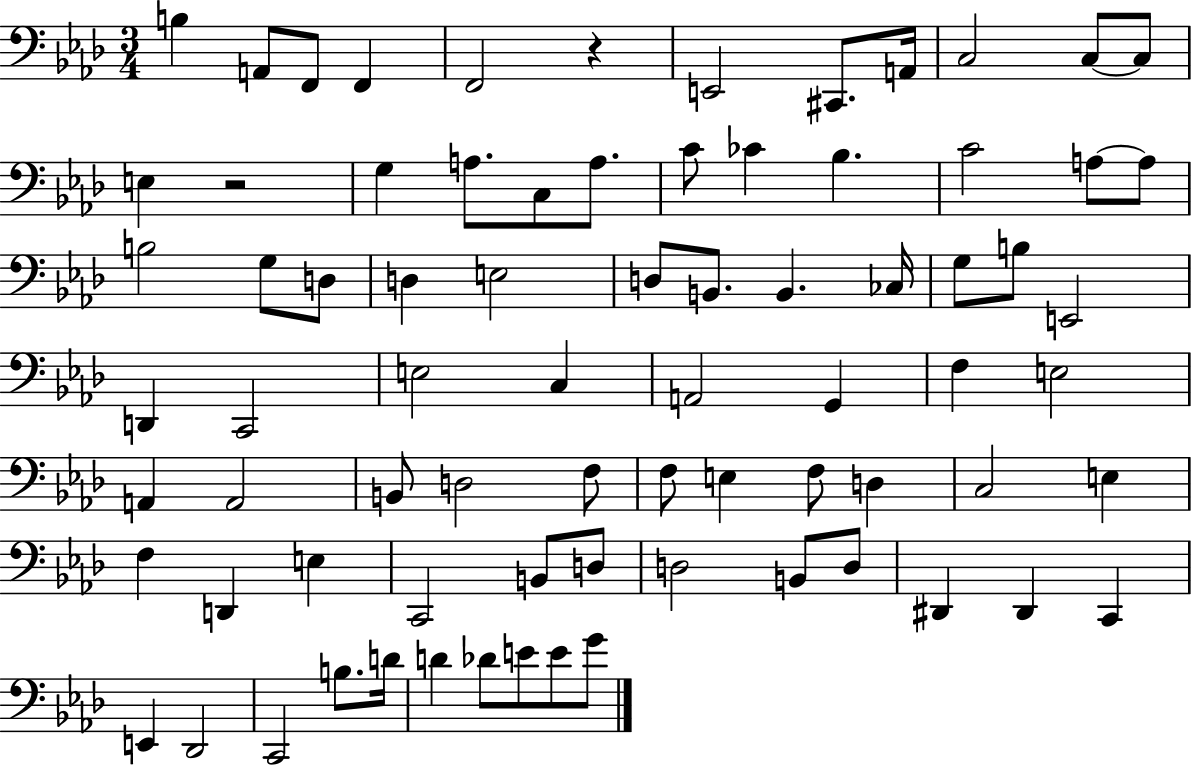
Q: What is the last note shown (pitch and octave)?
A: G4